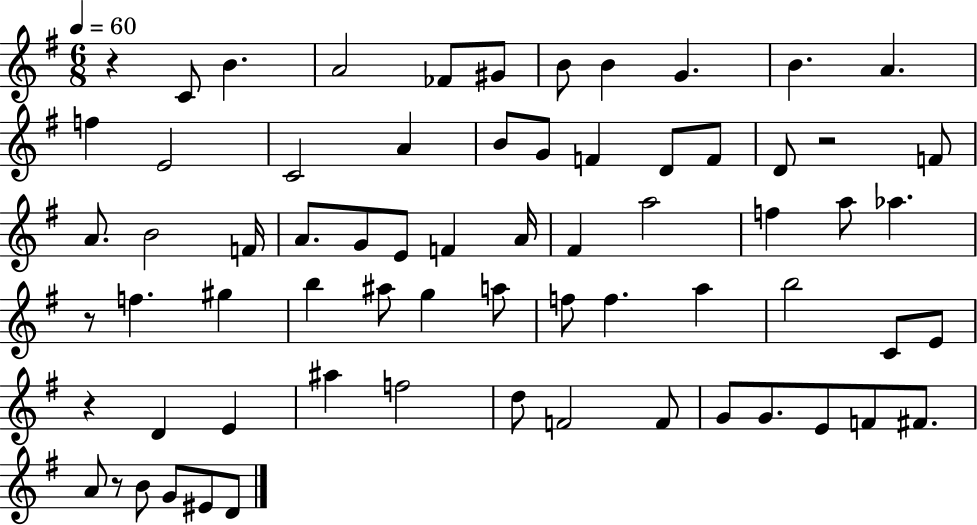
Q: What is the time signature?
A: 6/8